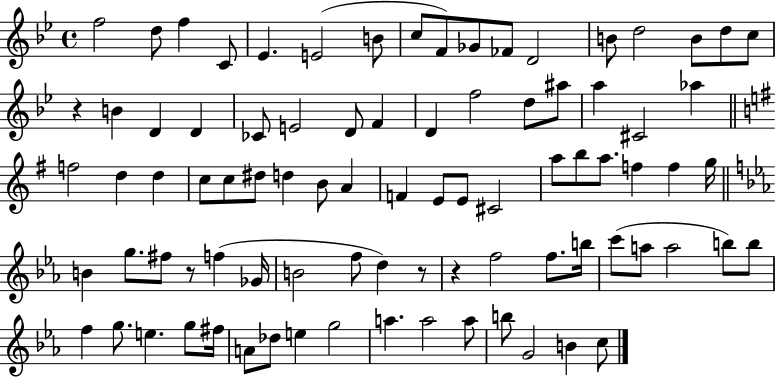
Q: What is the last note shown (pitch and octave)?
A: C5